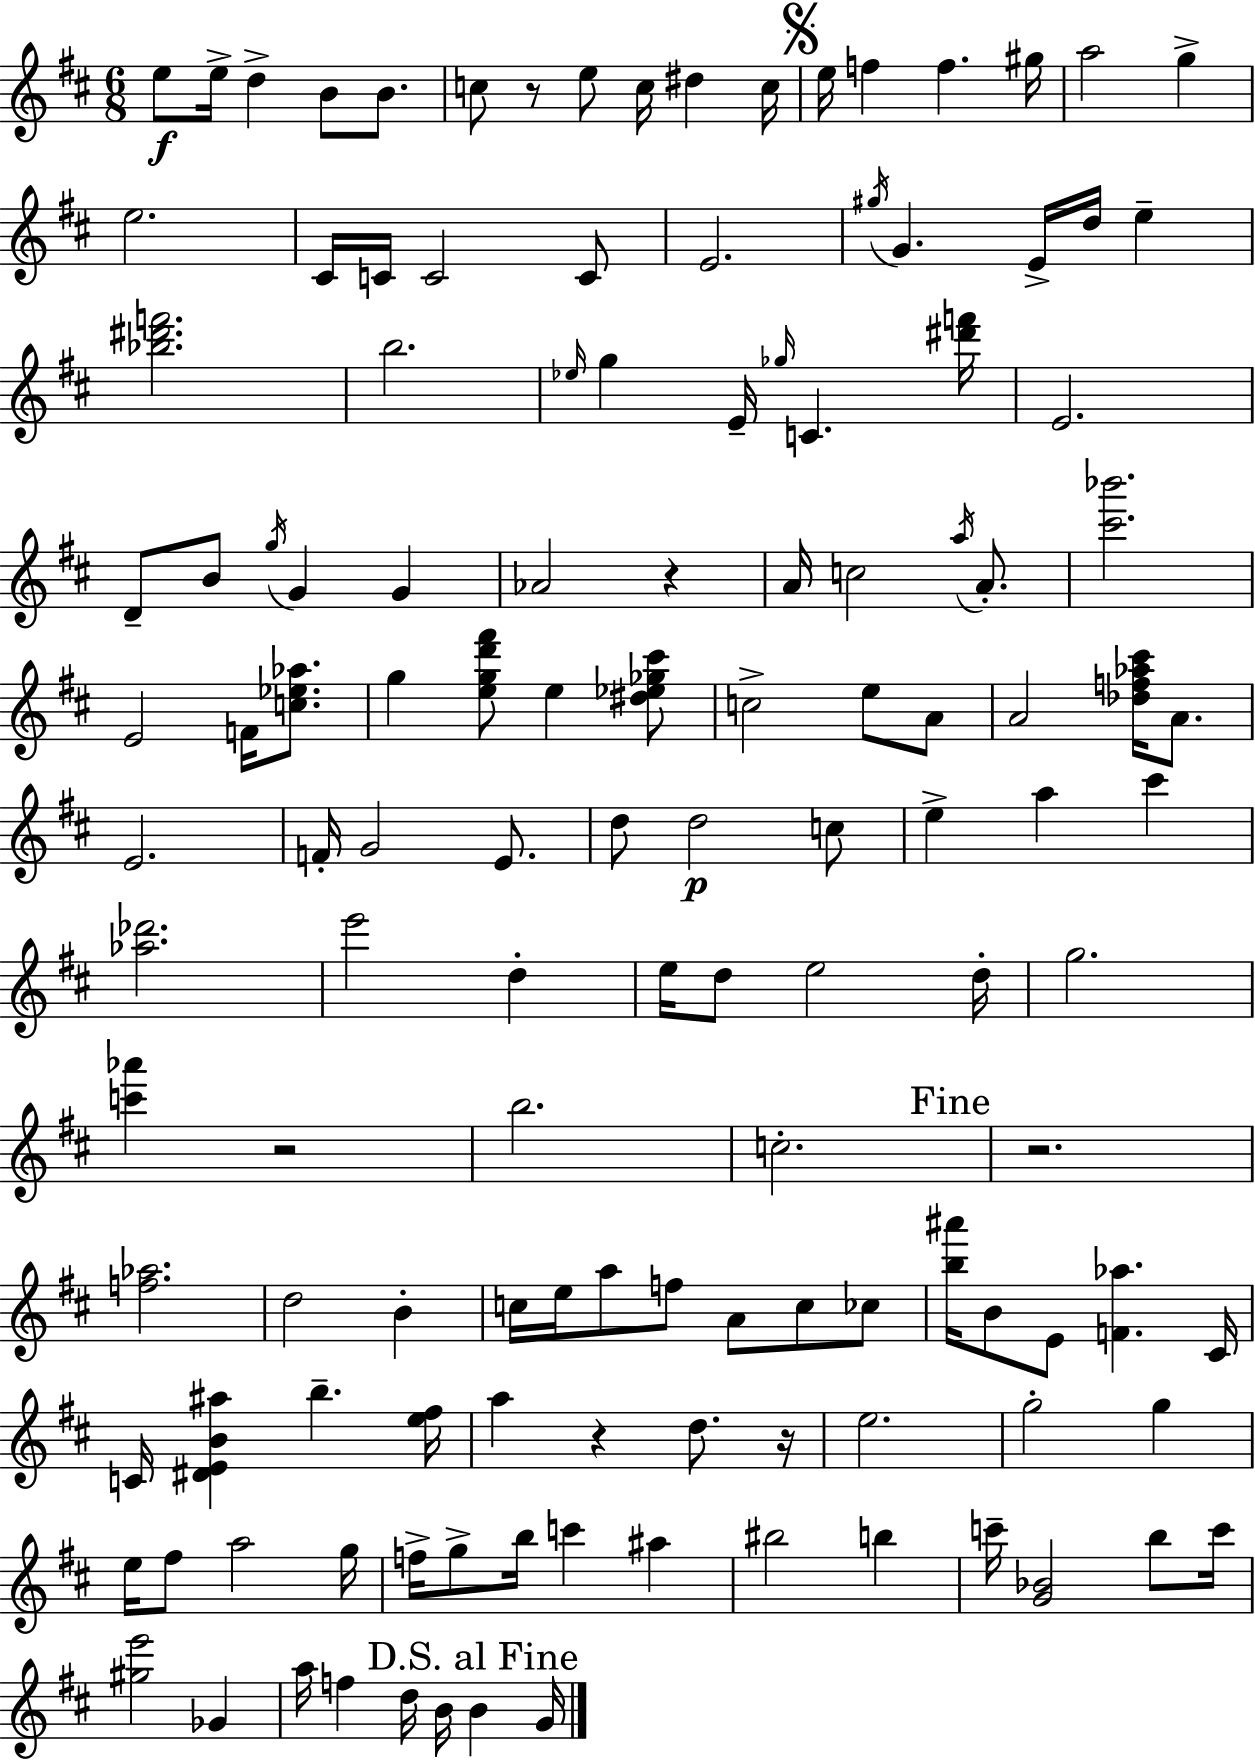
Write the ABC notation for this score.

X:1
T:
M:6/8
L:1/8
K:D
!f!e !accent!e/2 !accent!d2 B B3/2 | =c z e =c/2 ^d2 =c/2 !segno!| e/2 =f2 =f3 ^g/2 | a4 !accent!g2 |
e6 | C/2 =C/2 =C4 =C | E6 | {/^g/2} =G3 !accent!E/2 d/2 !tenuto!e2 |
[_b^d'=f']6 | b6 | {_e/2} g2 !tenuto!=E/2 {_g/2} =C3 [^d'=f']/2 | E6 |
!tenuto!D B {/g/2} G2 G2 | _A4 z2 | A/2 =c4 {/a/2} .A3/2 | [c'_b']6 |
E4 =F/2 [=c_e_a]3/2 | g2 [egd'f'] e2 [^d_e_gc'] | !accent!=c4 e A | A4 [_d=f_ac']/2 =A3/2 |
E6 | .=F/2 G4 E3/2 | d !p!d4 =c | !accent!e2 a2 c'2 |
[_a_d']6 | e'4 .d2 | e/2 d e4 .d/2 | g6 |
[=c'_a']2 z4 | b6 | .=c6 "^Fine"| z6 |
[=f_a]6 | d4 .B2 | =c/2 e/2 a =f A =c _c | [b^a']/2 B E [=F_a]3 C/2 |
=C/2 [^DEB^a]2 !tenuto!b3 [ef]/2 | a2 z2 d3/2 z/2 | e6 | .g4 g2 |
e/2 f a4 g/2 | !accent!=f/2 !accent!g b/2 =c'2 ^a2 | ^b4 =b2 | !tenuto!=c'/2 [G_B]4 =b =c'/2 |
[^ge']4 _G2 | a/2 =f2 d/2 B/2 B2 G/2 "^D.S. al Fine"|]